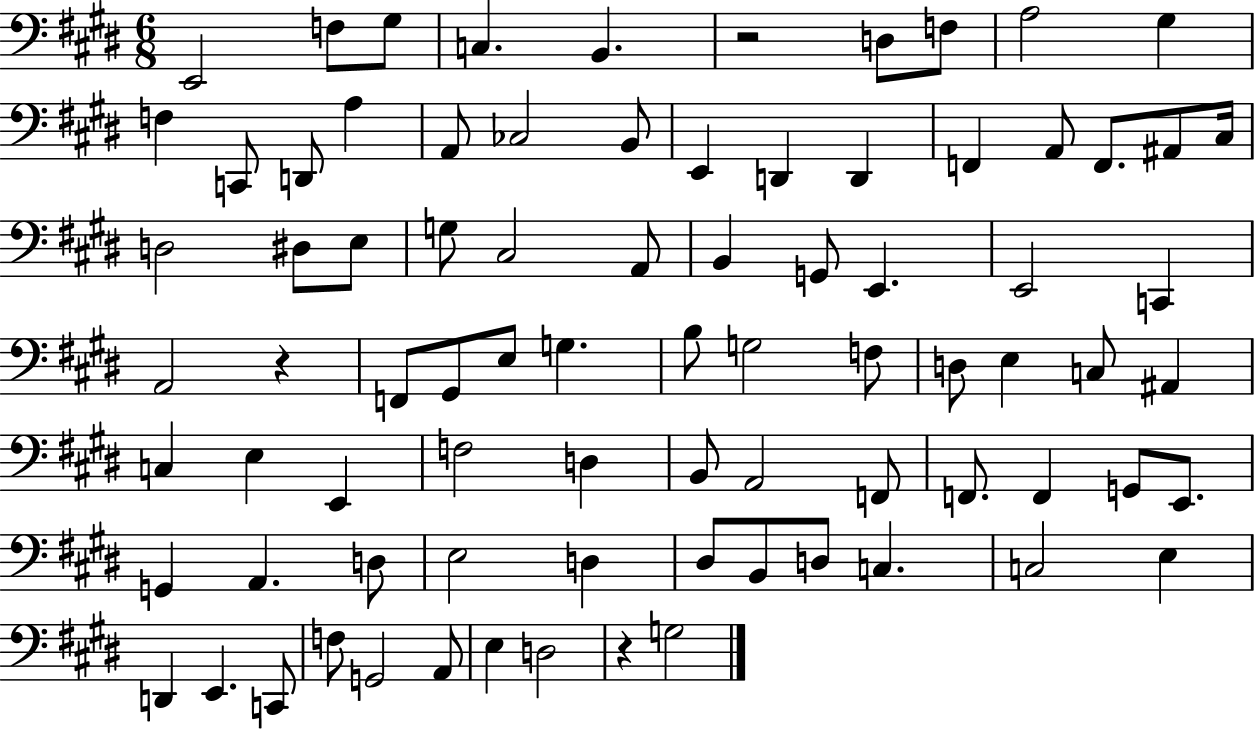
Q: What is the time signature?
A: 6/8